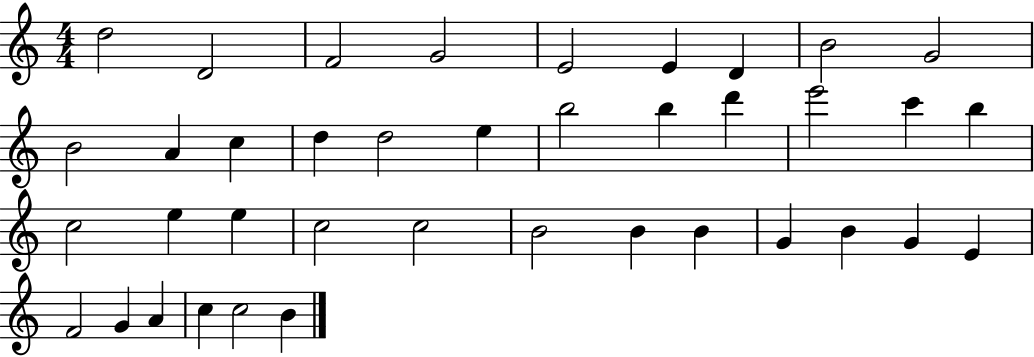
D5/h D4/h F4/h G4/h E4/h E4/q D4/q B4/h G4/h B4/h A4/q C5/q D5/q D5/h E5/q B5/h B5/q D6/q E6/h C6/q B5/q C5/h E5/q E5/q C5/h C5/h B4/h B4/q B4/q G4/q B4/q G4/q E4/q F4/h G4/q A4/q C5/q C5/h B4/q